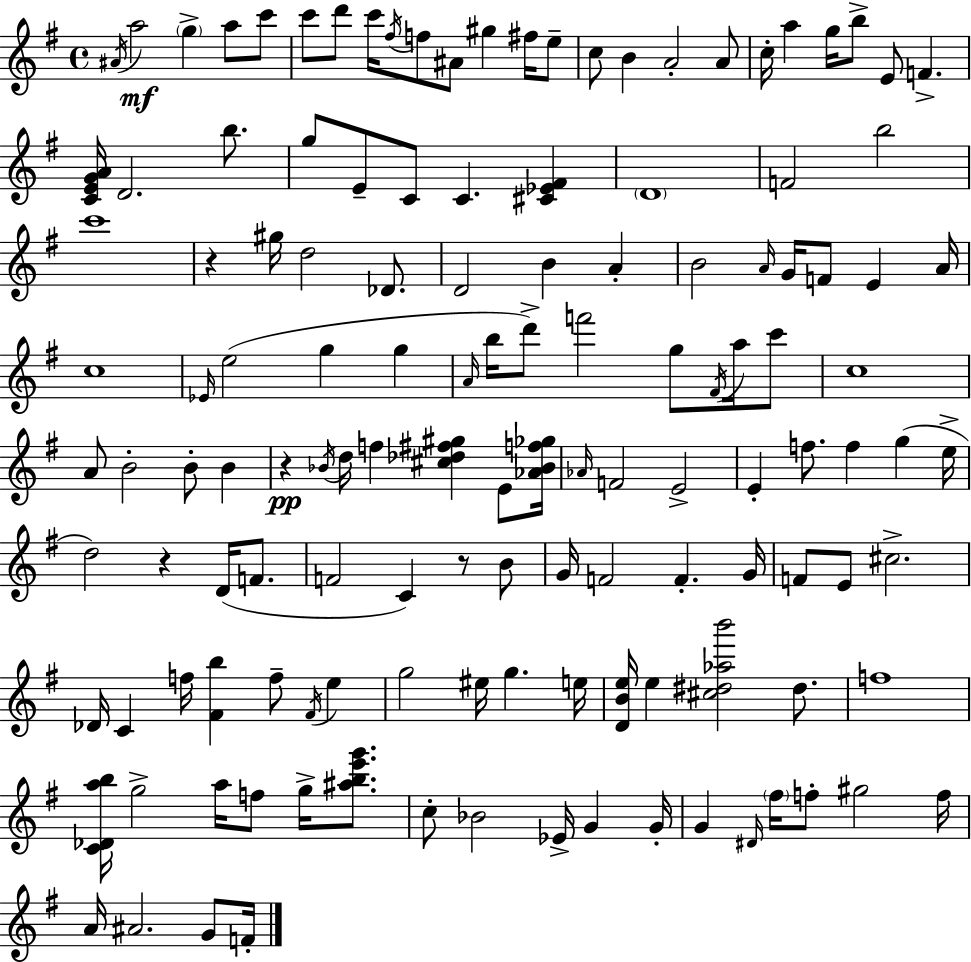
{
  \clef treble
  \time 4/4
  \defaultTimeSignature
  \key e \minor
  \acciaccatura { ais'16 }\mf a''2 \parenthesize g''4-> a''8 c'''8 | c'''8 d'''8 c'''16 \acciaccatura { fis''16 } f''8 ais'8 gis''4 fis''16 e''8-- | c''8 b'4 a'2-. a'8 | c''16-. a''4 g''16 b''8-> e'8 f'4.-> | \break <c' e' g' a'>16 d'2. b''8. | g''8 e'8-- c'8 c'4. <cis' ees' fis'>4 | \parenthesize d'1 | f'2 b''2 | \break c'''1 | r4 gis''16 d''2 des'8. | d'2 b'4 a'4-. | b'2 \grace { a'16 } g'16 f'8 e'4 a'16 | \break c''1 | \grace { ees'16 } e''2( g''4 g''4 | \grace { a'16 } b''16 d'''8->) f'''2 g''8 \acciaccatura { fis'16 } a''16 c'''8 | c''1 | \break a'8 b'2-. b'8-. b'4 | r4\pp \acciaccatura { bes'16 } d''16 f''4 <cis'' des'' fis'' gis''>4 e'8 <aes' bes' f'' ges''>16 | \grace { aes'16 } f'2 e'2-> | e'4-. f''8. f''4 g''4( e''16-> | \break d''2) r4 d'16( f'8. | f'2 c'4) r8 b'8 | g'16 f'2 f'4.-. g'16 | f'8 e'8 cis''2.-> | \break des'16 c'4 f''16 <fis' b''>4 f''8-- \acciaccatura { fis'16 } e''4 | g''2 eis''16 g''4. e''16 | <d' b' e''>16 e''4 <cis'' dis'' aes'' b'''>2 dis''8. | f''1 | \break <c' des' a'' b''>16 g''2-> a''16 f''8 g''16-> <ais'' b'' e''' g'''>8. | c''8-. bes'2 ees'16-> g'4 g'16-. | g'4 \grace { dis'16 } \parenthesize fis''16 f''8-. gis''2 f''16 | a'16 ais'2. g'8 f'16-. | \break \bar "|."
}